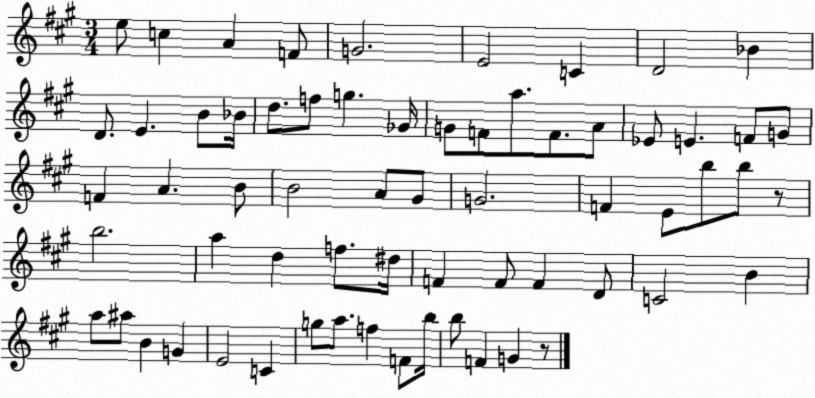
X:1
T:
M:3/4
L:1/8
K:A
e =c2 A2 =F | =G6 | E4 =C2 | D4 _B2 |
D3/2 E3 B _B/2 | d3/2 =f =g3 _G/2 | =G =F a3/2 =F3/2 A | _E =E3 =F =G |
=F2 A3 B | B4 A G | =G6 | =F2 E b b z |
b6 | a2 d2 =f3/2 ^d/2 | =F2 =F =F2 D | =C4 B2 |
a ^a B2 =G2 | E4 =C2 | =g a3/2 =f2 =F b/2 | b =F2 =G2 z |]